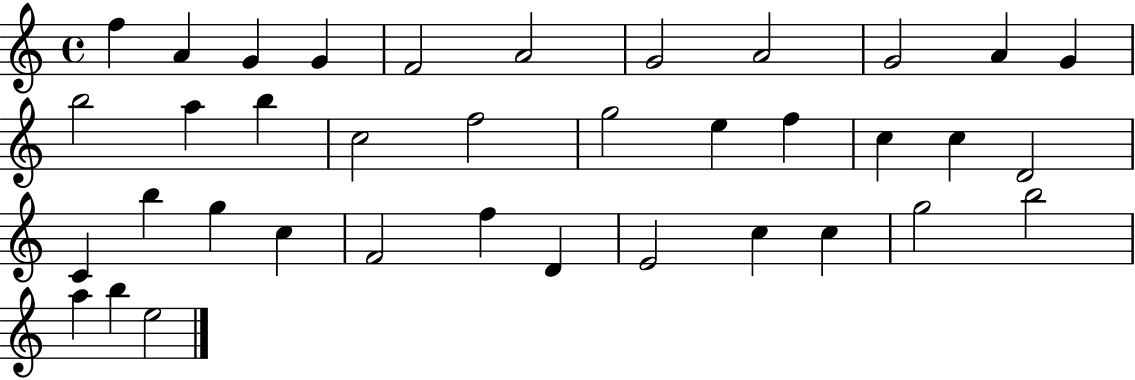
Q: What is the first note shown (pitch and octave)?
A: F5